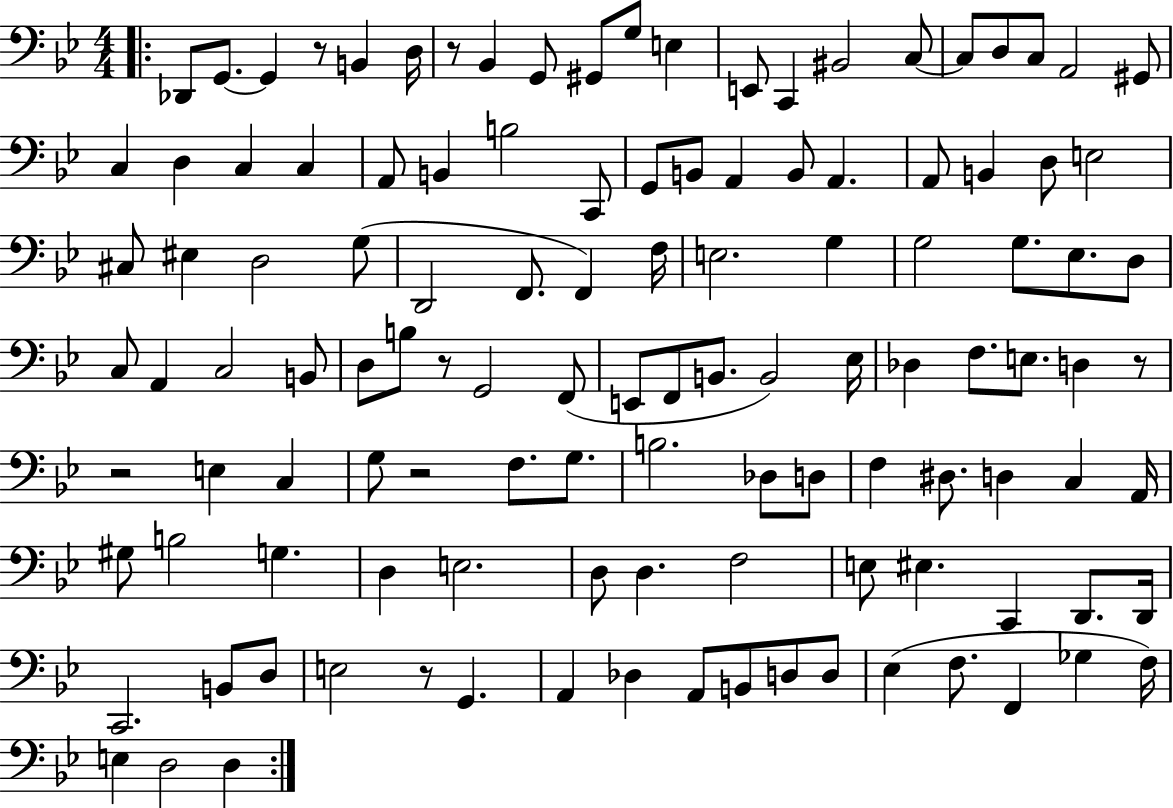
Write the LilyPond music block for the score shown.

{
  \clef bass
  \numericTimeSignature
  \time 4/4
  \key bes \major
  \repeat volta 2 { \bar ".|:" des,8 g,8.~ g,4 r8 b,4 d16 | r8 bes,4 g,8 gis,8 g8 e4 | e,8 c,4 bis,2 c8~ | c8 d8 c8 a,2 gis,8 | \break c4 d4 c4 c4 | a,8 b,4 b2 c,8 | g,8 b,8 a,4 b,8 a,4. | a,8 b,4 d8 e2 | \break cis8 eis4 d2 g8( | d,2 f,8. f,4) f16 | e2. g4 | g2 g8. ees8. d8 | \break c8 a,4 c2 b,8 | d8 b8 r8 g,2 f,8( | e,8 f,8 b,8. b,2) ees16 | des4 f8. e8. d4 r8 | \break r2 e4 c4 | g8 r2 f8. g8. | b2. des8 d8 | f4 dis8. d4 c4 a,16 | \break gis8 b2 g4. | d4 e2. | d8 d4. f2 | e8 eis4. c,4 d,8. d,16 | \break c,2. b,8 d8 | e2 r8 g,4. | a,4 des4 a,8 b,8 d8 d8 | ees4( f8. f,4 ges4 f16) | \break e4 d2 d4 | }
}